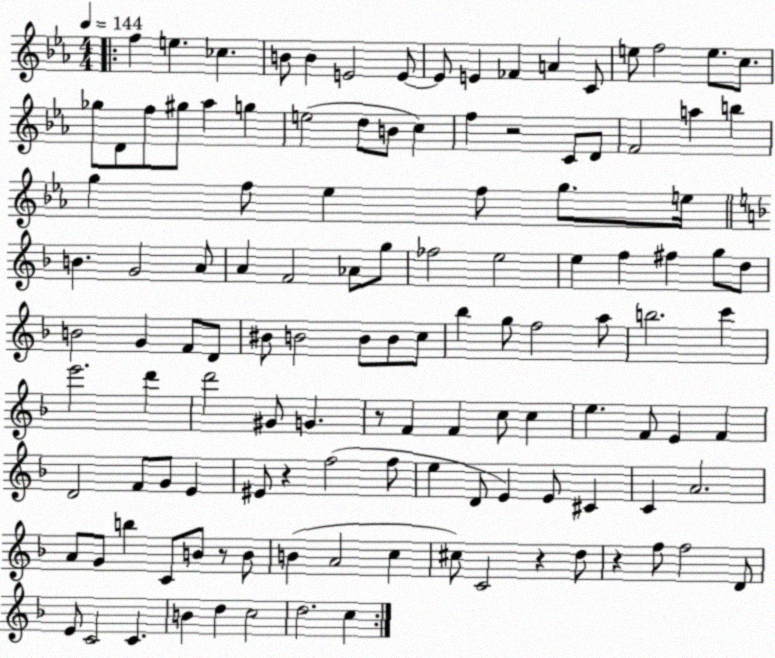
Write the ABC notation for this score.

X:1
T:
M:4/4
L:1/8
Q:1/4=144
K:Eb
|: f2 =e3 _c3 | =B =B2 =E4 =E- | =E =E2 _F2 =A2 C | =e f4 =e3/2 c3/2 |
_g D f ^g a2 =g2 | (=e4 d =B c2) | f2 z4 C D | F4 =a2 =b2 |
g2 f e2 f g3/2 =e/2 ||
K:F
=B3 G4 A | A2 F4 _A g | _f4 e4 | e2 f2 ^f2 g d |
=B4 G2 F D | ^B =B4 =B =B c | b2 g f4 a | =b6 c'2 |
e'6 d'2 | d'4 ^G =G3 | z F2 F2 c c2 | e3 F E2 F2 |
D4 F G E2 | ^E z2 (f4 f | e2 D E2) E ^C2 | C2 A6 |
A G =b2 C =B z =B | (=B2 A4 c2 | ^c) =C4 z2 d | z2 f f4 D |
E C4 C3 | =B2 d2 c4 | d6 c2 :|